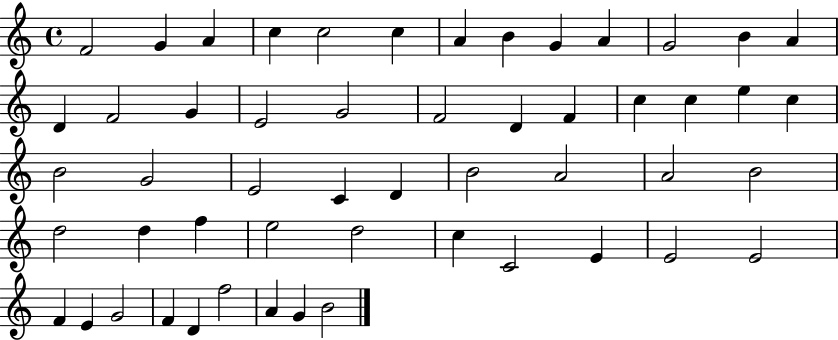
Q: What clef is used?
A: treble